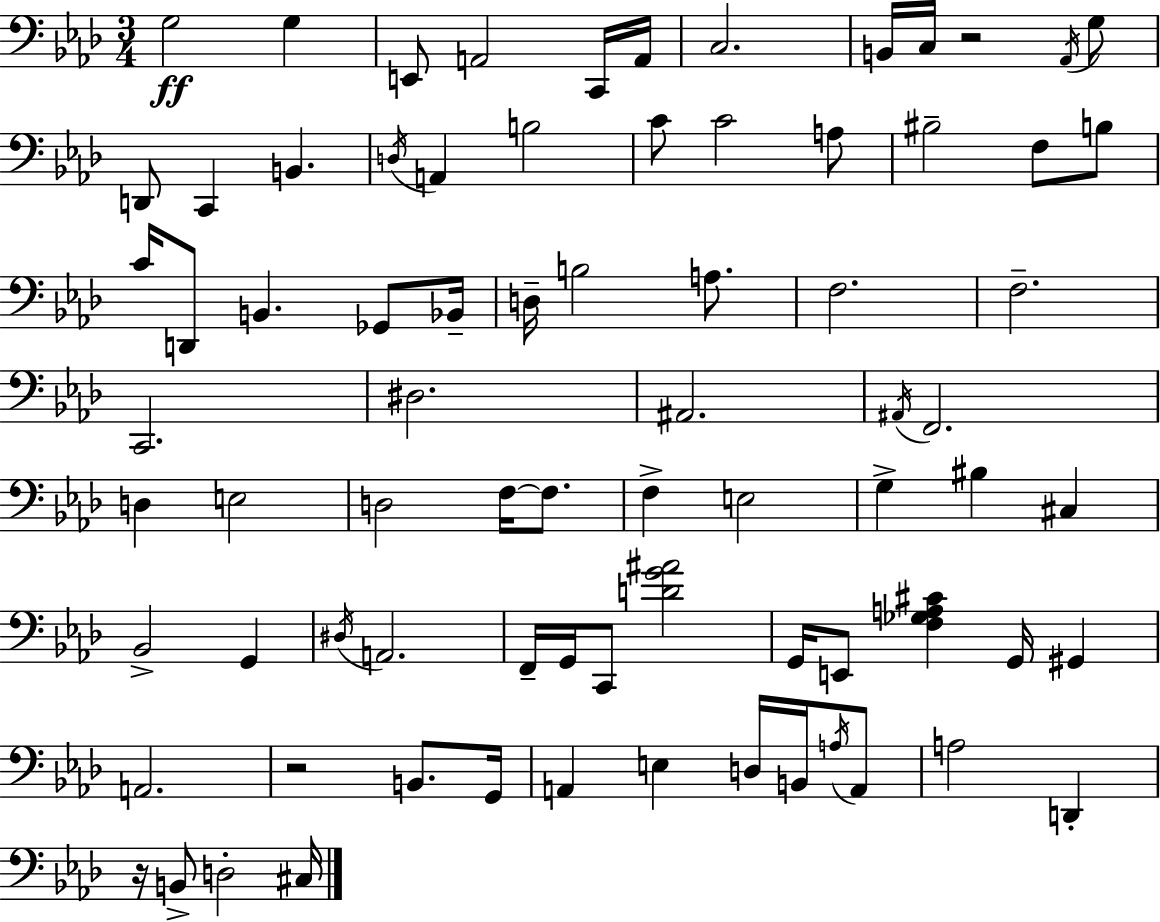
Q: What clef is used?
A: bass